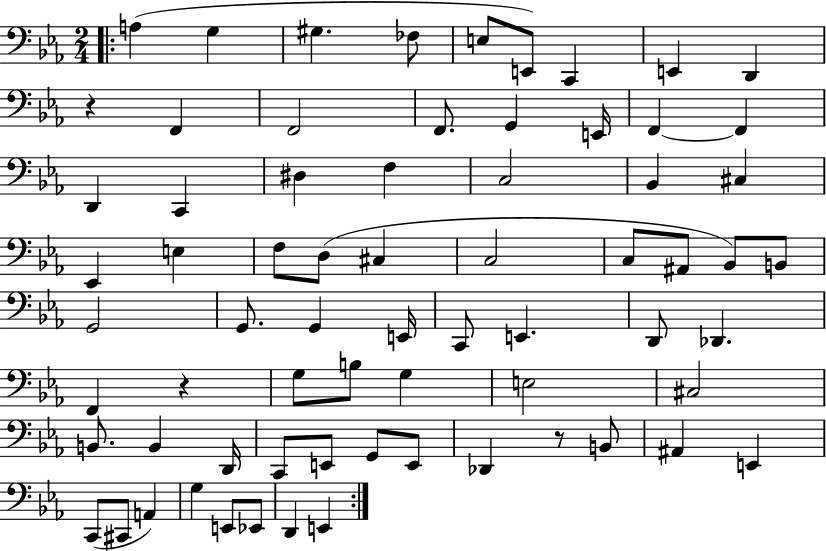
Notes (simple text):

A3/q G3/q G#3/q. Fb3/e E3/e E2/e C2/q E2/q D2/q R/q F2/q F2/h F2/e. G2/q E2/s F2/q F2/q D2/q C2/q D#3/q F3/q C3/h Bb2/q C#3/q Eb2/q E3/q F3/e D3/e C#3/q C3/h C3/e A#2/e Bb2/e B2/e G2/h G2/e. G2/q E2/s C2/e E2/q. D2/e Db2/q. F2/q R/q G3/e B3/e G3/q E3/h C#3/h B2/e. B2/q D2/s C2/e E2/e G2/e E2/e Db2/q R/e B2/e A#2/q E2/q C2/e C#2/e A2/q G3/q E2/e Eb2/e D2/q E2/q